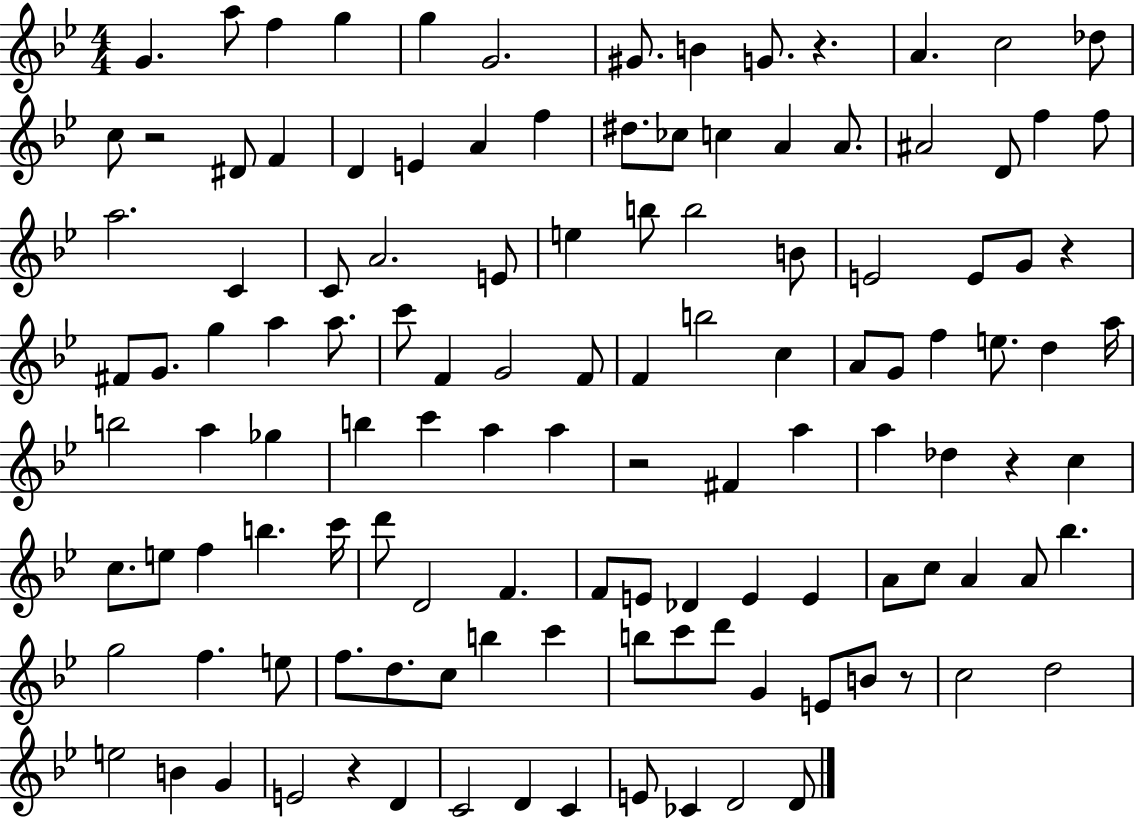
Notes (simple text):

G4/q. A5/e F5/q G5/q G5/q G4/h. G#4/e. B4/q G4/e. R/q. A4/q. C5/h Db5/e C5/e R/h D#4/e F4/q D4/q E4/q A4/q F5/q D#5/e. Cb5/e C5/q A4/q A4/e. A#4/h D4/e F5/q F5/e A5/h. C4/q C4/e A4/h. E4/e E5/q B5/e B5/h B4/e E4/h E4/e G4/e R/q F#4/e G4/e. G5/q A5/q A5/e. C6/e F4/q G4/h F4/e F4/q B5/h C5/q A4/e G4/e F5/q E5/e. D5/q A5/s B5/h A5/q Gb5/q B5/q C6/q A5/q A5/q R/h F#4/q A5/q A5/q Db5/q R/q C5/q C5/e. E5/e F5/q B5/q. C6/s D6/e D4/h F4/q. F4/e E4/e Db4/q E4/q E4/q A4/e C5/e A4/q A4/e Bb5/q. G5/h F5/q. E5/e F5/e. D5/e. C5/e B5/q C6/q B5/e C6/e D6/e G4/q E4/e B4/e R/e C5/h D5/h E5/h B4/q G4/q E4/h R/q D4/q C4/h D4/q C4/q E4/e Cb4/q D4/h D4/e